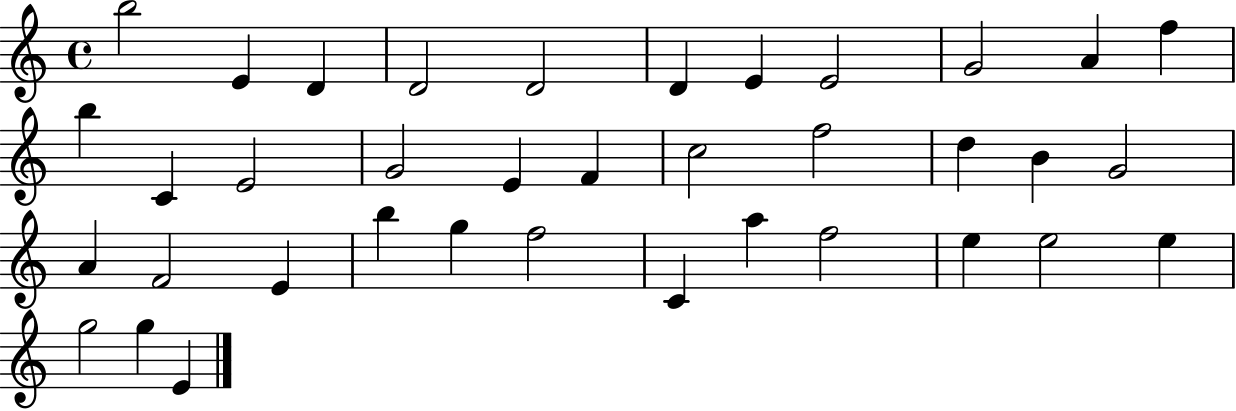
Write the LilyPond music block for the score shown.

{
  \clef treble
  \time 4/4
  \defaultTimeSignature
  \key c \major
  b''2 e'4 d'4 | d'2 d'2 | d'4 e'4 e'2 | g'2 a'4 f''4 | \break b''4 c'4 e'2 | g'2 e'4 f'4 | c''2 f''2 | d''4 b'4 g'2 | \break a'4 f'2 e'4 | b''4 g''4 f''2 | c'4 a''4 f''2 | e''4 e''2 e''4 | \break g''2 g''4 e'4 | \bar "|."
}